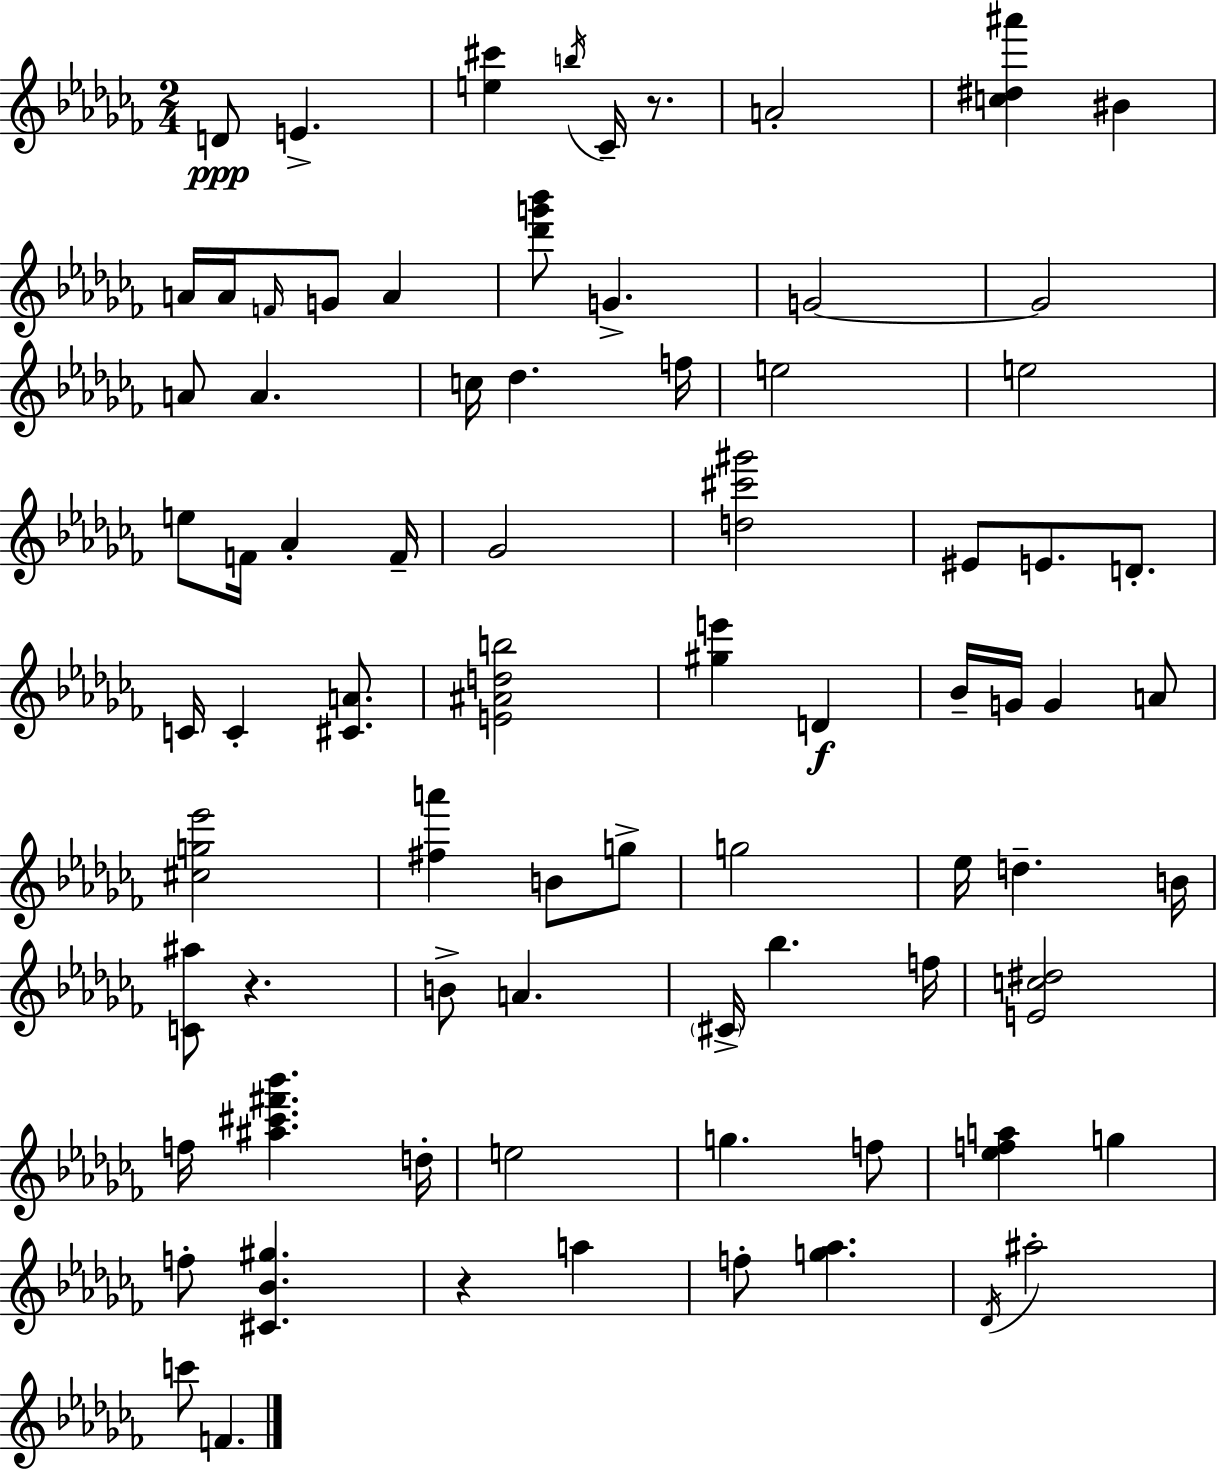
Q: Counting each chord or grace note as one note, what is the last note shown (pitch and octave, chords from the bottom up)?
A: F4